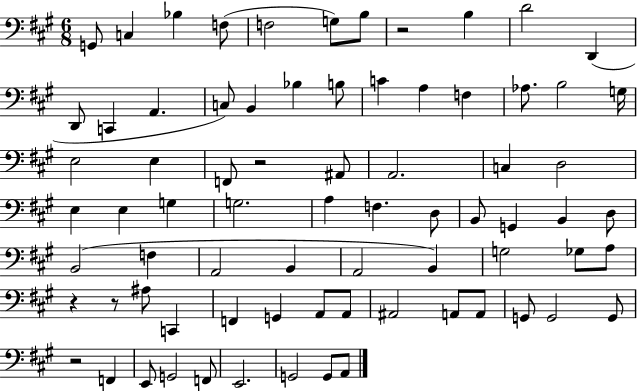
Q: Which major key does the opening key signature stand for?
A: A major